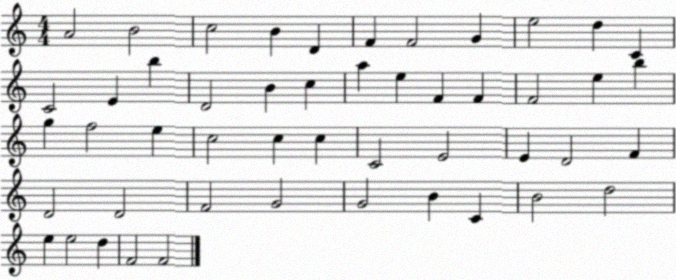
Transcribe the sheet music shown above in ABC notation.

X:1
T:
M:4/4
L:1/8
K:C
A4 B4 | c4 B2 D2 | F2 F4 G2 | e4 d2 C2 |
C4 E2 b2 | D4 B2 c2 | a2 e2 F2 F2 | F4 e2 b2 |
g2 f4 e2 | c4 c2 c2 | C4 E4 | E2 D4 F2 |
D4 D4 | F4 G4 | G4 B2 C2 | B4 d4 |
e2 e4 d2 | F4 F4 |]